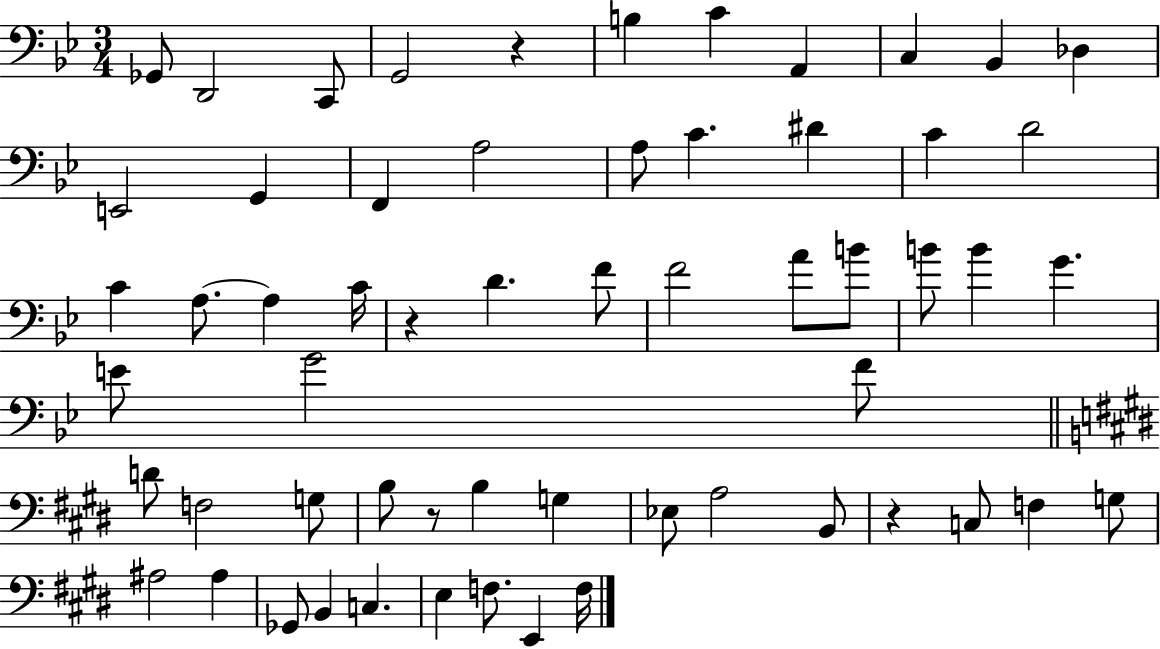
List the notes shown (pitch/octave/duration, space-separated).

Gb2/e D2/h C2/e G2/h R/q B3/q C4/q A2/q C3/q Bb2/q Db3/q E2/h G2/q F2/q A3/h A3/e C4/q. D#4/q C4/q D4/h C4/q A3/e. A3/q C4/s R/q D4/q. F4/e F4/h A4/e B4/e B4/e B4/q G4/q. E4/e G4/h F4/e D4/e F3/h G3/e B3/e R/e B3/q G3/q Eb3/e A3/h B2/e R/q C3/e F3/q G3/e A#3/h A#3/q Gb2/e B2/q C3/q. E3/q F3/e. E2/q F3/s